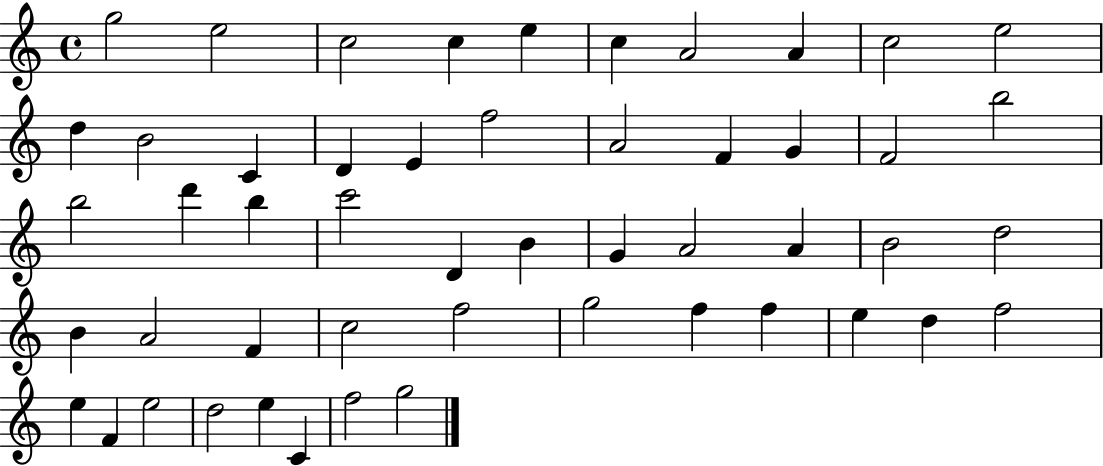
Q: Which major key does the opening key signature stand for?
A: C major